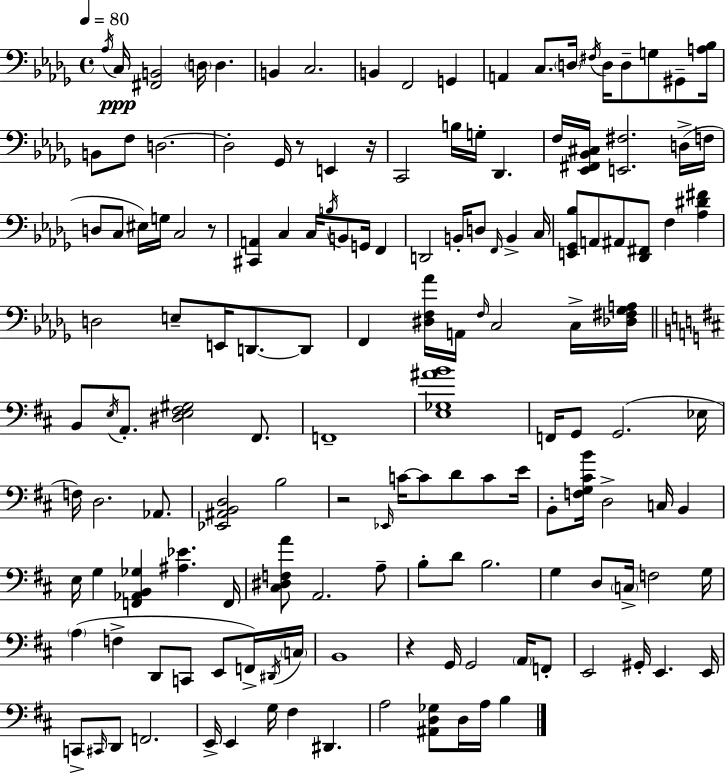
{Ab3/s} C3/s [F#2,B2]/h D3/s D3/q. B2/q C3/h. B2/q F2/h G2/q A2/q C3/e. D3/s {F#3/s} D3/s D3/e G3/e G#2/e [A3,Bb3]/s B2/e F3/e D3/h. D3/h Gb2/s R/e E2/q R/s C2/h B3/s G3/s Db2/q. F3/s [Eb2,F#2,Bb2,C#3]/s [E2,F#3]/h. D3/s F3/s D3/e C3/e E#3/s G3/s C3/h R/e [C#2,A2]/q C3/q C3/s {B3/s} B2/e G2/s F2/q D2/h B2/s D3/e {F2/s} B2/q C3/s [E2,Gb2,Bb3]/e A2/e A#2/e [Db2,F#2]/e F3/q [Ab3,D#4,F#4]/q D3/h E3/e E2/s D2/e. D2/e F2/q [D#3,F3,Ab4]/s A2/s {F3/s} C3/h C3/s [Db3,F#3,Gb3,A3]/s B2/e {E3/s} A2/e. [D#3,E3,F#3,G#3]/h F#2/e. F2/w [E3,Gb3,A#4,B4]/w F2/s G2/e G2/h. Eb3/s F3/s D3/h. Ab2/e. [Eb2,A#2,B2,D3]/h B3/h R/h {Eb2/s} C4/s C4/e D4/e C4/e E4/s B2/e [F3,G3,C#4,B4]/s D3/h C3/s B2/q E3/s G3/q [F2,Ab2,B2,Gb3]/q [A#3,Eb4]/q. F2/s [C#3,D#3,F3,A4]/e A2/h. A3/e B3/e D4/e B3/h. G3/q D3/e C3/s F3/h G3/s A3/q F3/q D2/e C2/e E2/e F2/s {D#2/s} C3/s B2/w R/q G2/s G2/h A2/s F2/e E2/h G#2/s E2/q. E2/s C2/e {C#2/s} D2/e F2/h. E2/s E2/q G3/s F#3/q D#2/q. A3/h [A#2,D3,Gb3]/e D3/s A3/s B3/q